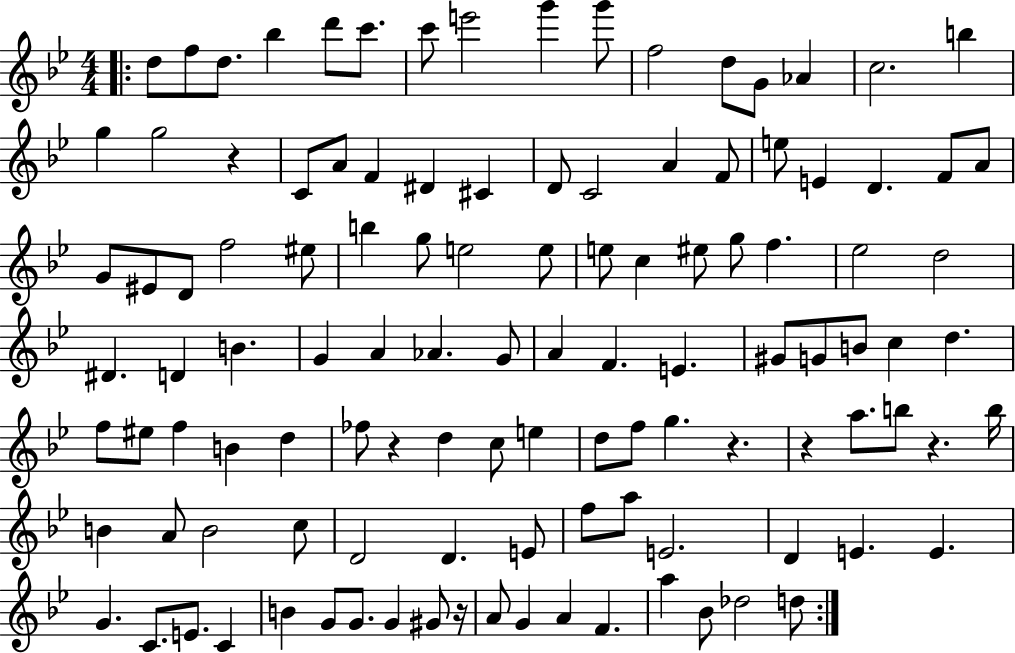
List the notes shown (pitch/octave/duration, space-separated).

D5/e F5/e D5/e. Bb5/q D6/e C6/e. C6/e E6/h G6/q G6/e F5/h D5/e G4/e Ab4/q C5/h. B5/q G5/q G5/h R/q C4/e A4/e F4/q D#4/q C#4/q D4/e C4/h A4/q F4/e E5/e E4/q D4/q. F4/e A4/e G4/e E#4/e D4/e F5/h E#5/e B5/q G5/e E5/h E5/e E5/e C5/q E#5/e G5/e F5/q. Eb5/h D5/h D#4/q. D4/q B4/q. G4/q A4/q Ab4/q. G4/e A4/q F4/q. E4/q. G#4/e G4/e B4/e C5/q D5/q. F5/e E#5/e F5/q B4/q D5/q Fb5/e R/q D5/q C5/e E5/q D5/e F5/e G5/q. R/q. R/q A5/e. B5/e R/q. B5/s B4/q A4/e B4/h C5/e D4/h D4/q. E4/e F5/e A5/e E4/h. D4/q E4/q. E4/q. G4/q. C4/e. E4/e. C4/q B4/q G4/e G4/e. G4/q G#4/e R/s A4/e G4/q A4/q F4/q. A5/q Bb4/e Db5/h D5/e